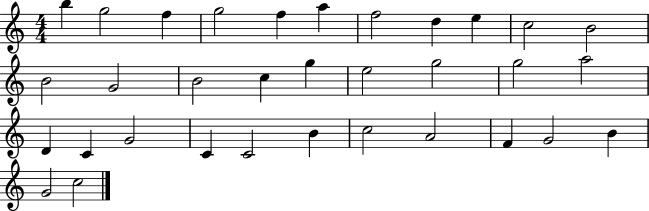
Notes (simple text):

B5/q G5/h F5/q G5/h F5/q A5/q F5/h D5/q E5/q C5/h B4/h B4/h G4/h B4/h C5/q G5/q E5/h G5/h G5/h A5/h D4/q C4/q G4/h C4/q C4/h B4/q C5/h A4/h F4/q G4/h B4/q G4/h C5/h